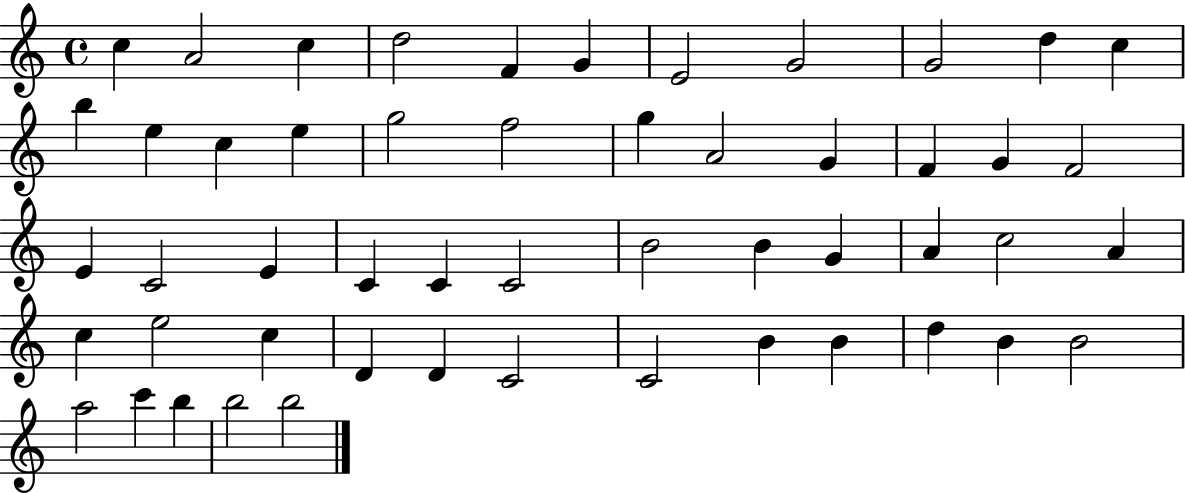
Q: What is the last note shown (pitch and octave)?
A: B5